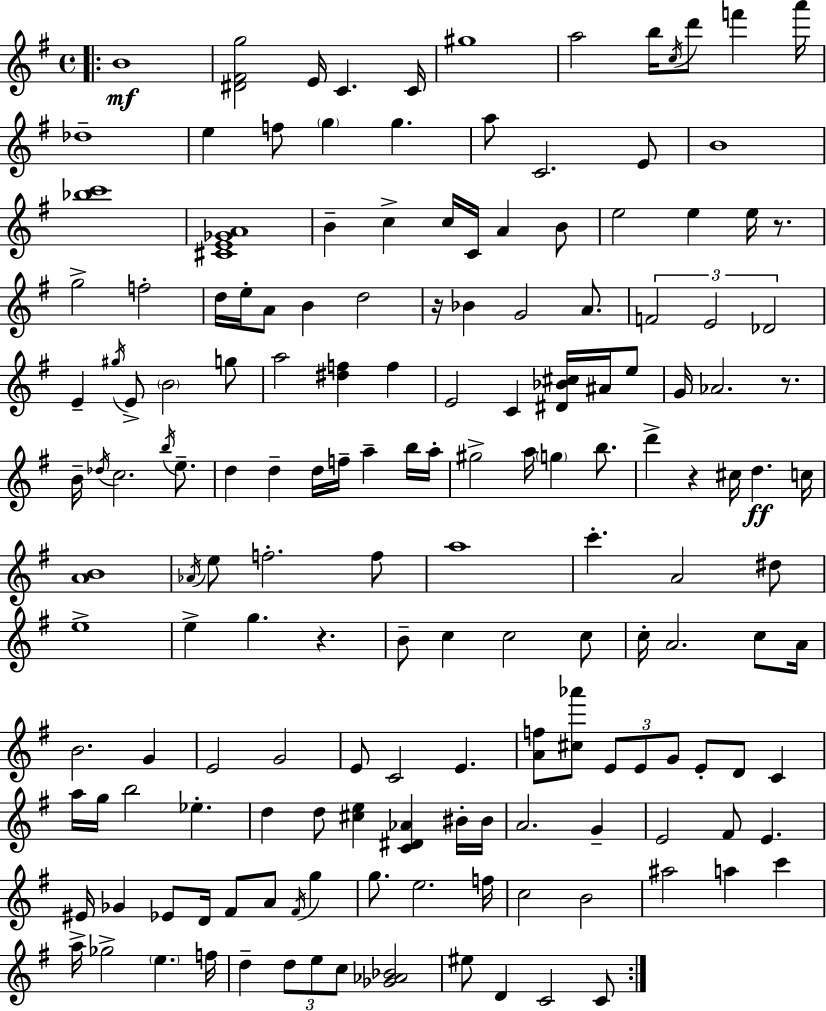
B4/w [D#4,F#4,G5]/h E4/s C4/q. C4/s G#5/w A5/h B5/s {C5/s} D6/e F6/q A6/s Db5/w E5/q F5/e G5/q G5/q. A5/e C4/h. E4/e B4/w [Bb5,C6]/w [C#4,E4,Gb4,A4]/w B4/q C5/q C5/s C4/s A4/q B4/e E5/h E5/q E5/s R/e. G5/h F5/h D5/s E5/s A4/e B4/q D5/h R/s Bb4/q G4/h A4/e. 3(F4/h E4/h Db4/h) E4/q {G#5/s} E4/e B4/h G5/e A5/h [D#5,F5]/q F5/q E4/h C4/q [D#4,Bb4,C#5]/s A#4/s E5/e G4/s Ab4/h. R/e. B4/s {Db5/s} C5/h. {B5/s} E5/e. D5/q D5/q D5/s F5/s A5/q B5/s A5/s G#5/h A5/s G5/q B5/e. D6/q R/q C#5/s D5/q. C5/s [A4,B4]/w {Ab4/s} E5/e F5/h. F5/e A5/w C6/q. A4/h D#5/e E5/w E5/q G5/q. R/q. B4/e C5/q C5/h C5/e C5/s A4/h. C5/e A4/s B4/h. G4/q E4/h G4/h E4/e C4/h E4/q. [A4,F5]/e [C#5,Ab6]/e 3(E4/e E4/e G4/e) E4/e D4/e C4/q A5/s G5/s B5/h Eb5/q. D5/q D5/e [C#5,E5]/q [C4,D#4,Ab4]/q B#4/s B#4/s A4/h. G4/q E4/h F#4/e E4/q. E#4/s Gb4/q Eb4/e D4/s F#4/e A4/e {F#4/s} G5/q G5/e. E5/h. F5/s C5/h B4/h A#5/h A5/q C6/q A5/s Gb5/h E5/q. F5/s D5/q 3(D5/e E5/e C5/e) [Gb4,Ab4,Bb4]/h E#5/e D4/q C4/h C4/e